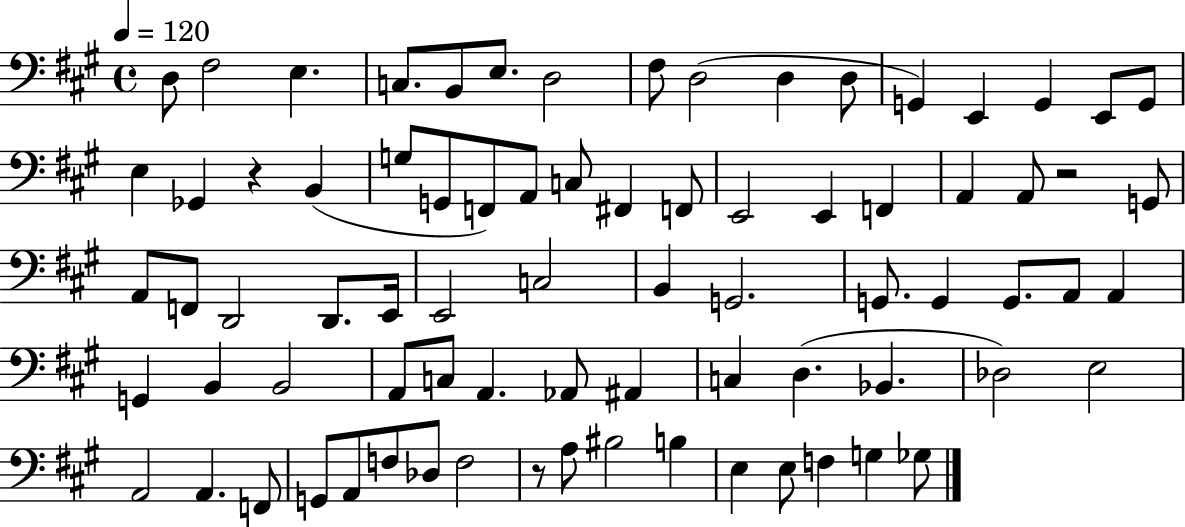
{
  \clef bass
  \time 4/4
  \defaultTimeSignature
  \key a \major
  \tempo 4 = 120
  d8 fis2 e4. | c8. b,8 e8. d2 | fis8 d2( d4 d8 | g,4) e,4 g,4 e,8 g,8 | \break e4 ges,4 r4 b,4( | g8 g,8 f,8) a,8 c8 fis,4 f,8 | e,2 e,4 f,4 | a,4 a,8 r2 g,8 | \break a,8 f,8 d,2 d,8. e,16 | e,2 c2 | b,4 g,2. | g,8. g,4 g,8. a,8 a,4 | \break g,4 b,4 b,2 | a,8 c8 a,4. aes,8 ais,4 | c4 d4.( bes,4. | des2) e2 | \break a,2 a,4. f,8 | g,8 a,8 f8 des8 f2 | r8 a8 bis2 b4 | e4 e8 f4 g4 ges8 | \break \bar "|."
}